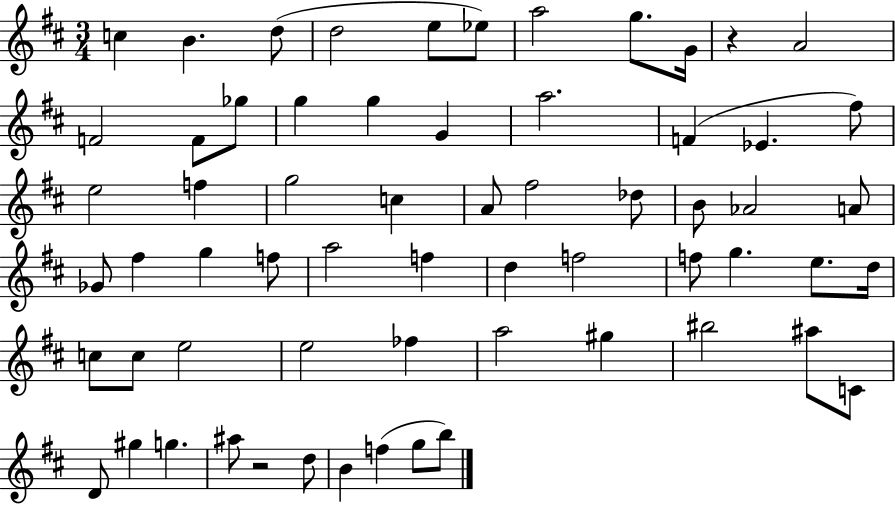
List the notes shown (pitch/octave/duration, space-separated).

C5/q B4/q. D5/e D5/h E5/e Eb5/e A5/h G5/e. G4/s R/q A4/h F4/h F4/e Gb5/e G5/q G5/q G4/q A5/h. F4/q Eb4/q. F#5/e E5/h F5/q G5/h C5/q A4/e F#5/h Db5/e B4/e Ab4/h A4/e Gb4/e F#5/q G5/q F5/e A5/h F5/q D5/q F5/h F5/e G5/q. E5/e. D5/s C5/e C5/e E5/h E5/h Fb5/q A5/h G#5/q B#5/h A#5/e C4/e D4/e G#5/q G5/q. A#5/e R/h D5/e B4/q F5/q G5/e B5/e